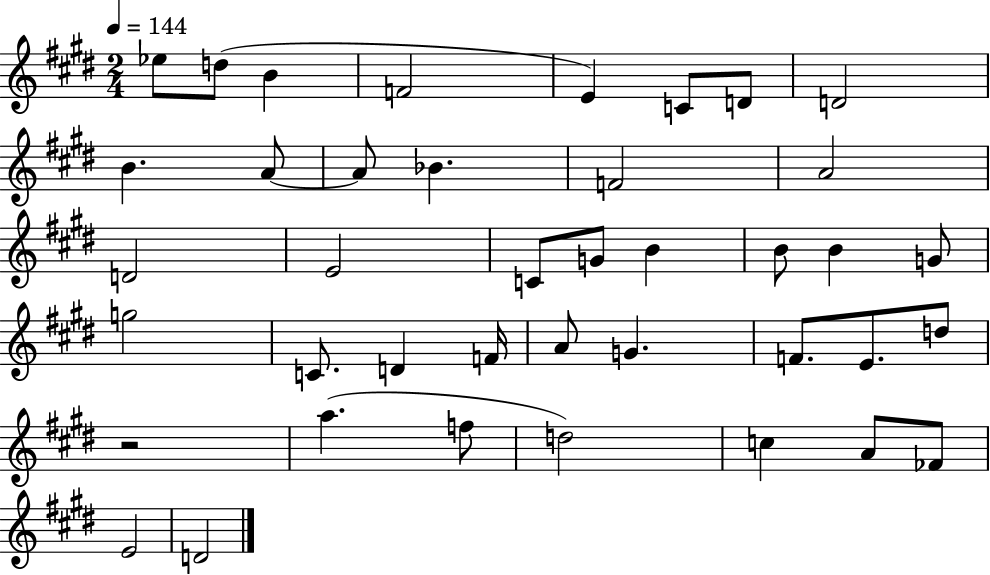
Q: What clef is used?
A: treble